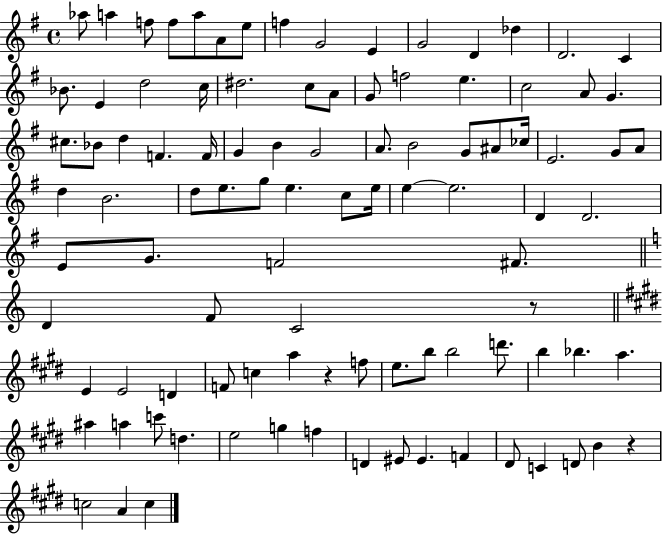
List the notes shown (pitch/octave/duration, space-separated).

Ab5/e A5/q F5/e F5/e A5/e A4/e E5/e F5/q G4/h E4/q G4/h D4/q Db5/q D4/h. C4/q Bb4/e. E4/q D5/h C5/s D#5/h. C5/e A4/e G4/e F5/h E5/q. C5/h A4/e G4/q. C#5/e. Bb4/e D5/q F4/q. F4/s G4/q B4/q G4/h A4/e. B4/h G4/e A#4/e Cb5/s E4/h. G4/e A4/e D5/q B4/h. D5/e E5/e. G5/e E5/q. C5/e E5/s E5/q E5/h. D4/q D4/h. E4/e G4/e. F4/h F#4/e. D4/q F4/e C4/h R/e E4/q E4/h D4/q F4/e C5/q A5/q R/q F5/e E5/e. B5/e B5/h D6/e. B5/q Bb5/q. A5/q. A#5/q A5/q C6/e D5/q. E5/h G5/q F5/q D4/q E#4/e E#4/q. F4/q D#4/e C4/q D4/e B4/q R/q C5/h A4/q C5/q